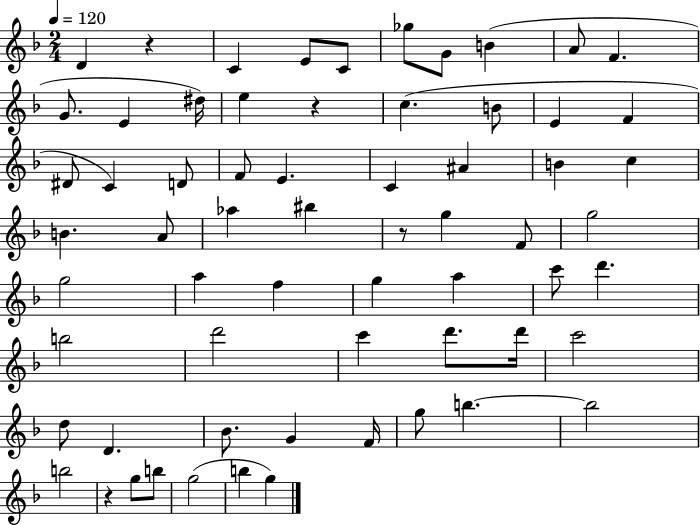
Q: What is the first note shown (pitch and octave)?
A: D4